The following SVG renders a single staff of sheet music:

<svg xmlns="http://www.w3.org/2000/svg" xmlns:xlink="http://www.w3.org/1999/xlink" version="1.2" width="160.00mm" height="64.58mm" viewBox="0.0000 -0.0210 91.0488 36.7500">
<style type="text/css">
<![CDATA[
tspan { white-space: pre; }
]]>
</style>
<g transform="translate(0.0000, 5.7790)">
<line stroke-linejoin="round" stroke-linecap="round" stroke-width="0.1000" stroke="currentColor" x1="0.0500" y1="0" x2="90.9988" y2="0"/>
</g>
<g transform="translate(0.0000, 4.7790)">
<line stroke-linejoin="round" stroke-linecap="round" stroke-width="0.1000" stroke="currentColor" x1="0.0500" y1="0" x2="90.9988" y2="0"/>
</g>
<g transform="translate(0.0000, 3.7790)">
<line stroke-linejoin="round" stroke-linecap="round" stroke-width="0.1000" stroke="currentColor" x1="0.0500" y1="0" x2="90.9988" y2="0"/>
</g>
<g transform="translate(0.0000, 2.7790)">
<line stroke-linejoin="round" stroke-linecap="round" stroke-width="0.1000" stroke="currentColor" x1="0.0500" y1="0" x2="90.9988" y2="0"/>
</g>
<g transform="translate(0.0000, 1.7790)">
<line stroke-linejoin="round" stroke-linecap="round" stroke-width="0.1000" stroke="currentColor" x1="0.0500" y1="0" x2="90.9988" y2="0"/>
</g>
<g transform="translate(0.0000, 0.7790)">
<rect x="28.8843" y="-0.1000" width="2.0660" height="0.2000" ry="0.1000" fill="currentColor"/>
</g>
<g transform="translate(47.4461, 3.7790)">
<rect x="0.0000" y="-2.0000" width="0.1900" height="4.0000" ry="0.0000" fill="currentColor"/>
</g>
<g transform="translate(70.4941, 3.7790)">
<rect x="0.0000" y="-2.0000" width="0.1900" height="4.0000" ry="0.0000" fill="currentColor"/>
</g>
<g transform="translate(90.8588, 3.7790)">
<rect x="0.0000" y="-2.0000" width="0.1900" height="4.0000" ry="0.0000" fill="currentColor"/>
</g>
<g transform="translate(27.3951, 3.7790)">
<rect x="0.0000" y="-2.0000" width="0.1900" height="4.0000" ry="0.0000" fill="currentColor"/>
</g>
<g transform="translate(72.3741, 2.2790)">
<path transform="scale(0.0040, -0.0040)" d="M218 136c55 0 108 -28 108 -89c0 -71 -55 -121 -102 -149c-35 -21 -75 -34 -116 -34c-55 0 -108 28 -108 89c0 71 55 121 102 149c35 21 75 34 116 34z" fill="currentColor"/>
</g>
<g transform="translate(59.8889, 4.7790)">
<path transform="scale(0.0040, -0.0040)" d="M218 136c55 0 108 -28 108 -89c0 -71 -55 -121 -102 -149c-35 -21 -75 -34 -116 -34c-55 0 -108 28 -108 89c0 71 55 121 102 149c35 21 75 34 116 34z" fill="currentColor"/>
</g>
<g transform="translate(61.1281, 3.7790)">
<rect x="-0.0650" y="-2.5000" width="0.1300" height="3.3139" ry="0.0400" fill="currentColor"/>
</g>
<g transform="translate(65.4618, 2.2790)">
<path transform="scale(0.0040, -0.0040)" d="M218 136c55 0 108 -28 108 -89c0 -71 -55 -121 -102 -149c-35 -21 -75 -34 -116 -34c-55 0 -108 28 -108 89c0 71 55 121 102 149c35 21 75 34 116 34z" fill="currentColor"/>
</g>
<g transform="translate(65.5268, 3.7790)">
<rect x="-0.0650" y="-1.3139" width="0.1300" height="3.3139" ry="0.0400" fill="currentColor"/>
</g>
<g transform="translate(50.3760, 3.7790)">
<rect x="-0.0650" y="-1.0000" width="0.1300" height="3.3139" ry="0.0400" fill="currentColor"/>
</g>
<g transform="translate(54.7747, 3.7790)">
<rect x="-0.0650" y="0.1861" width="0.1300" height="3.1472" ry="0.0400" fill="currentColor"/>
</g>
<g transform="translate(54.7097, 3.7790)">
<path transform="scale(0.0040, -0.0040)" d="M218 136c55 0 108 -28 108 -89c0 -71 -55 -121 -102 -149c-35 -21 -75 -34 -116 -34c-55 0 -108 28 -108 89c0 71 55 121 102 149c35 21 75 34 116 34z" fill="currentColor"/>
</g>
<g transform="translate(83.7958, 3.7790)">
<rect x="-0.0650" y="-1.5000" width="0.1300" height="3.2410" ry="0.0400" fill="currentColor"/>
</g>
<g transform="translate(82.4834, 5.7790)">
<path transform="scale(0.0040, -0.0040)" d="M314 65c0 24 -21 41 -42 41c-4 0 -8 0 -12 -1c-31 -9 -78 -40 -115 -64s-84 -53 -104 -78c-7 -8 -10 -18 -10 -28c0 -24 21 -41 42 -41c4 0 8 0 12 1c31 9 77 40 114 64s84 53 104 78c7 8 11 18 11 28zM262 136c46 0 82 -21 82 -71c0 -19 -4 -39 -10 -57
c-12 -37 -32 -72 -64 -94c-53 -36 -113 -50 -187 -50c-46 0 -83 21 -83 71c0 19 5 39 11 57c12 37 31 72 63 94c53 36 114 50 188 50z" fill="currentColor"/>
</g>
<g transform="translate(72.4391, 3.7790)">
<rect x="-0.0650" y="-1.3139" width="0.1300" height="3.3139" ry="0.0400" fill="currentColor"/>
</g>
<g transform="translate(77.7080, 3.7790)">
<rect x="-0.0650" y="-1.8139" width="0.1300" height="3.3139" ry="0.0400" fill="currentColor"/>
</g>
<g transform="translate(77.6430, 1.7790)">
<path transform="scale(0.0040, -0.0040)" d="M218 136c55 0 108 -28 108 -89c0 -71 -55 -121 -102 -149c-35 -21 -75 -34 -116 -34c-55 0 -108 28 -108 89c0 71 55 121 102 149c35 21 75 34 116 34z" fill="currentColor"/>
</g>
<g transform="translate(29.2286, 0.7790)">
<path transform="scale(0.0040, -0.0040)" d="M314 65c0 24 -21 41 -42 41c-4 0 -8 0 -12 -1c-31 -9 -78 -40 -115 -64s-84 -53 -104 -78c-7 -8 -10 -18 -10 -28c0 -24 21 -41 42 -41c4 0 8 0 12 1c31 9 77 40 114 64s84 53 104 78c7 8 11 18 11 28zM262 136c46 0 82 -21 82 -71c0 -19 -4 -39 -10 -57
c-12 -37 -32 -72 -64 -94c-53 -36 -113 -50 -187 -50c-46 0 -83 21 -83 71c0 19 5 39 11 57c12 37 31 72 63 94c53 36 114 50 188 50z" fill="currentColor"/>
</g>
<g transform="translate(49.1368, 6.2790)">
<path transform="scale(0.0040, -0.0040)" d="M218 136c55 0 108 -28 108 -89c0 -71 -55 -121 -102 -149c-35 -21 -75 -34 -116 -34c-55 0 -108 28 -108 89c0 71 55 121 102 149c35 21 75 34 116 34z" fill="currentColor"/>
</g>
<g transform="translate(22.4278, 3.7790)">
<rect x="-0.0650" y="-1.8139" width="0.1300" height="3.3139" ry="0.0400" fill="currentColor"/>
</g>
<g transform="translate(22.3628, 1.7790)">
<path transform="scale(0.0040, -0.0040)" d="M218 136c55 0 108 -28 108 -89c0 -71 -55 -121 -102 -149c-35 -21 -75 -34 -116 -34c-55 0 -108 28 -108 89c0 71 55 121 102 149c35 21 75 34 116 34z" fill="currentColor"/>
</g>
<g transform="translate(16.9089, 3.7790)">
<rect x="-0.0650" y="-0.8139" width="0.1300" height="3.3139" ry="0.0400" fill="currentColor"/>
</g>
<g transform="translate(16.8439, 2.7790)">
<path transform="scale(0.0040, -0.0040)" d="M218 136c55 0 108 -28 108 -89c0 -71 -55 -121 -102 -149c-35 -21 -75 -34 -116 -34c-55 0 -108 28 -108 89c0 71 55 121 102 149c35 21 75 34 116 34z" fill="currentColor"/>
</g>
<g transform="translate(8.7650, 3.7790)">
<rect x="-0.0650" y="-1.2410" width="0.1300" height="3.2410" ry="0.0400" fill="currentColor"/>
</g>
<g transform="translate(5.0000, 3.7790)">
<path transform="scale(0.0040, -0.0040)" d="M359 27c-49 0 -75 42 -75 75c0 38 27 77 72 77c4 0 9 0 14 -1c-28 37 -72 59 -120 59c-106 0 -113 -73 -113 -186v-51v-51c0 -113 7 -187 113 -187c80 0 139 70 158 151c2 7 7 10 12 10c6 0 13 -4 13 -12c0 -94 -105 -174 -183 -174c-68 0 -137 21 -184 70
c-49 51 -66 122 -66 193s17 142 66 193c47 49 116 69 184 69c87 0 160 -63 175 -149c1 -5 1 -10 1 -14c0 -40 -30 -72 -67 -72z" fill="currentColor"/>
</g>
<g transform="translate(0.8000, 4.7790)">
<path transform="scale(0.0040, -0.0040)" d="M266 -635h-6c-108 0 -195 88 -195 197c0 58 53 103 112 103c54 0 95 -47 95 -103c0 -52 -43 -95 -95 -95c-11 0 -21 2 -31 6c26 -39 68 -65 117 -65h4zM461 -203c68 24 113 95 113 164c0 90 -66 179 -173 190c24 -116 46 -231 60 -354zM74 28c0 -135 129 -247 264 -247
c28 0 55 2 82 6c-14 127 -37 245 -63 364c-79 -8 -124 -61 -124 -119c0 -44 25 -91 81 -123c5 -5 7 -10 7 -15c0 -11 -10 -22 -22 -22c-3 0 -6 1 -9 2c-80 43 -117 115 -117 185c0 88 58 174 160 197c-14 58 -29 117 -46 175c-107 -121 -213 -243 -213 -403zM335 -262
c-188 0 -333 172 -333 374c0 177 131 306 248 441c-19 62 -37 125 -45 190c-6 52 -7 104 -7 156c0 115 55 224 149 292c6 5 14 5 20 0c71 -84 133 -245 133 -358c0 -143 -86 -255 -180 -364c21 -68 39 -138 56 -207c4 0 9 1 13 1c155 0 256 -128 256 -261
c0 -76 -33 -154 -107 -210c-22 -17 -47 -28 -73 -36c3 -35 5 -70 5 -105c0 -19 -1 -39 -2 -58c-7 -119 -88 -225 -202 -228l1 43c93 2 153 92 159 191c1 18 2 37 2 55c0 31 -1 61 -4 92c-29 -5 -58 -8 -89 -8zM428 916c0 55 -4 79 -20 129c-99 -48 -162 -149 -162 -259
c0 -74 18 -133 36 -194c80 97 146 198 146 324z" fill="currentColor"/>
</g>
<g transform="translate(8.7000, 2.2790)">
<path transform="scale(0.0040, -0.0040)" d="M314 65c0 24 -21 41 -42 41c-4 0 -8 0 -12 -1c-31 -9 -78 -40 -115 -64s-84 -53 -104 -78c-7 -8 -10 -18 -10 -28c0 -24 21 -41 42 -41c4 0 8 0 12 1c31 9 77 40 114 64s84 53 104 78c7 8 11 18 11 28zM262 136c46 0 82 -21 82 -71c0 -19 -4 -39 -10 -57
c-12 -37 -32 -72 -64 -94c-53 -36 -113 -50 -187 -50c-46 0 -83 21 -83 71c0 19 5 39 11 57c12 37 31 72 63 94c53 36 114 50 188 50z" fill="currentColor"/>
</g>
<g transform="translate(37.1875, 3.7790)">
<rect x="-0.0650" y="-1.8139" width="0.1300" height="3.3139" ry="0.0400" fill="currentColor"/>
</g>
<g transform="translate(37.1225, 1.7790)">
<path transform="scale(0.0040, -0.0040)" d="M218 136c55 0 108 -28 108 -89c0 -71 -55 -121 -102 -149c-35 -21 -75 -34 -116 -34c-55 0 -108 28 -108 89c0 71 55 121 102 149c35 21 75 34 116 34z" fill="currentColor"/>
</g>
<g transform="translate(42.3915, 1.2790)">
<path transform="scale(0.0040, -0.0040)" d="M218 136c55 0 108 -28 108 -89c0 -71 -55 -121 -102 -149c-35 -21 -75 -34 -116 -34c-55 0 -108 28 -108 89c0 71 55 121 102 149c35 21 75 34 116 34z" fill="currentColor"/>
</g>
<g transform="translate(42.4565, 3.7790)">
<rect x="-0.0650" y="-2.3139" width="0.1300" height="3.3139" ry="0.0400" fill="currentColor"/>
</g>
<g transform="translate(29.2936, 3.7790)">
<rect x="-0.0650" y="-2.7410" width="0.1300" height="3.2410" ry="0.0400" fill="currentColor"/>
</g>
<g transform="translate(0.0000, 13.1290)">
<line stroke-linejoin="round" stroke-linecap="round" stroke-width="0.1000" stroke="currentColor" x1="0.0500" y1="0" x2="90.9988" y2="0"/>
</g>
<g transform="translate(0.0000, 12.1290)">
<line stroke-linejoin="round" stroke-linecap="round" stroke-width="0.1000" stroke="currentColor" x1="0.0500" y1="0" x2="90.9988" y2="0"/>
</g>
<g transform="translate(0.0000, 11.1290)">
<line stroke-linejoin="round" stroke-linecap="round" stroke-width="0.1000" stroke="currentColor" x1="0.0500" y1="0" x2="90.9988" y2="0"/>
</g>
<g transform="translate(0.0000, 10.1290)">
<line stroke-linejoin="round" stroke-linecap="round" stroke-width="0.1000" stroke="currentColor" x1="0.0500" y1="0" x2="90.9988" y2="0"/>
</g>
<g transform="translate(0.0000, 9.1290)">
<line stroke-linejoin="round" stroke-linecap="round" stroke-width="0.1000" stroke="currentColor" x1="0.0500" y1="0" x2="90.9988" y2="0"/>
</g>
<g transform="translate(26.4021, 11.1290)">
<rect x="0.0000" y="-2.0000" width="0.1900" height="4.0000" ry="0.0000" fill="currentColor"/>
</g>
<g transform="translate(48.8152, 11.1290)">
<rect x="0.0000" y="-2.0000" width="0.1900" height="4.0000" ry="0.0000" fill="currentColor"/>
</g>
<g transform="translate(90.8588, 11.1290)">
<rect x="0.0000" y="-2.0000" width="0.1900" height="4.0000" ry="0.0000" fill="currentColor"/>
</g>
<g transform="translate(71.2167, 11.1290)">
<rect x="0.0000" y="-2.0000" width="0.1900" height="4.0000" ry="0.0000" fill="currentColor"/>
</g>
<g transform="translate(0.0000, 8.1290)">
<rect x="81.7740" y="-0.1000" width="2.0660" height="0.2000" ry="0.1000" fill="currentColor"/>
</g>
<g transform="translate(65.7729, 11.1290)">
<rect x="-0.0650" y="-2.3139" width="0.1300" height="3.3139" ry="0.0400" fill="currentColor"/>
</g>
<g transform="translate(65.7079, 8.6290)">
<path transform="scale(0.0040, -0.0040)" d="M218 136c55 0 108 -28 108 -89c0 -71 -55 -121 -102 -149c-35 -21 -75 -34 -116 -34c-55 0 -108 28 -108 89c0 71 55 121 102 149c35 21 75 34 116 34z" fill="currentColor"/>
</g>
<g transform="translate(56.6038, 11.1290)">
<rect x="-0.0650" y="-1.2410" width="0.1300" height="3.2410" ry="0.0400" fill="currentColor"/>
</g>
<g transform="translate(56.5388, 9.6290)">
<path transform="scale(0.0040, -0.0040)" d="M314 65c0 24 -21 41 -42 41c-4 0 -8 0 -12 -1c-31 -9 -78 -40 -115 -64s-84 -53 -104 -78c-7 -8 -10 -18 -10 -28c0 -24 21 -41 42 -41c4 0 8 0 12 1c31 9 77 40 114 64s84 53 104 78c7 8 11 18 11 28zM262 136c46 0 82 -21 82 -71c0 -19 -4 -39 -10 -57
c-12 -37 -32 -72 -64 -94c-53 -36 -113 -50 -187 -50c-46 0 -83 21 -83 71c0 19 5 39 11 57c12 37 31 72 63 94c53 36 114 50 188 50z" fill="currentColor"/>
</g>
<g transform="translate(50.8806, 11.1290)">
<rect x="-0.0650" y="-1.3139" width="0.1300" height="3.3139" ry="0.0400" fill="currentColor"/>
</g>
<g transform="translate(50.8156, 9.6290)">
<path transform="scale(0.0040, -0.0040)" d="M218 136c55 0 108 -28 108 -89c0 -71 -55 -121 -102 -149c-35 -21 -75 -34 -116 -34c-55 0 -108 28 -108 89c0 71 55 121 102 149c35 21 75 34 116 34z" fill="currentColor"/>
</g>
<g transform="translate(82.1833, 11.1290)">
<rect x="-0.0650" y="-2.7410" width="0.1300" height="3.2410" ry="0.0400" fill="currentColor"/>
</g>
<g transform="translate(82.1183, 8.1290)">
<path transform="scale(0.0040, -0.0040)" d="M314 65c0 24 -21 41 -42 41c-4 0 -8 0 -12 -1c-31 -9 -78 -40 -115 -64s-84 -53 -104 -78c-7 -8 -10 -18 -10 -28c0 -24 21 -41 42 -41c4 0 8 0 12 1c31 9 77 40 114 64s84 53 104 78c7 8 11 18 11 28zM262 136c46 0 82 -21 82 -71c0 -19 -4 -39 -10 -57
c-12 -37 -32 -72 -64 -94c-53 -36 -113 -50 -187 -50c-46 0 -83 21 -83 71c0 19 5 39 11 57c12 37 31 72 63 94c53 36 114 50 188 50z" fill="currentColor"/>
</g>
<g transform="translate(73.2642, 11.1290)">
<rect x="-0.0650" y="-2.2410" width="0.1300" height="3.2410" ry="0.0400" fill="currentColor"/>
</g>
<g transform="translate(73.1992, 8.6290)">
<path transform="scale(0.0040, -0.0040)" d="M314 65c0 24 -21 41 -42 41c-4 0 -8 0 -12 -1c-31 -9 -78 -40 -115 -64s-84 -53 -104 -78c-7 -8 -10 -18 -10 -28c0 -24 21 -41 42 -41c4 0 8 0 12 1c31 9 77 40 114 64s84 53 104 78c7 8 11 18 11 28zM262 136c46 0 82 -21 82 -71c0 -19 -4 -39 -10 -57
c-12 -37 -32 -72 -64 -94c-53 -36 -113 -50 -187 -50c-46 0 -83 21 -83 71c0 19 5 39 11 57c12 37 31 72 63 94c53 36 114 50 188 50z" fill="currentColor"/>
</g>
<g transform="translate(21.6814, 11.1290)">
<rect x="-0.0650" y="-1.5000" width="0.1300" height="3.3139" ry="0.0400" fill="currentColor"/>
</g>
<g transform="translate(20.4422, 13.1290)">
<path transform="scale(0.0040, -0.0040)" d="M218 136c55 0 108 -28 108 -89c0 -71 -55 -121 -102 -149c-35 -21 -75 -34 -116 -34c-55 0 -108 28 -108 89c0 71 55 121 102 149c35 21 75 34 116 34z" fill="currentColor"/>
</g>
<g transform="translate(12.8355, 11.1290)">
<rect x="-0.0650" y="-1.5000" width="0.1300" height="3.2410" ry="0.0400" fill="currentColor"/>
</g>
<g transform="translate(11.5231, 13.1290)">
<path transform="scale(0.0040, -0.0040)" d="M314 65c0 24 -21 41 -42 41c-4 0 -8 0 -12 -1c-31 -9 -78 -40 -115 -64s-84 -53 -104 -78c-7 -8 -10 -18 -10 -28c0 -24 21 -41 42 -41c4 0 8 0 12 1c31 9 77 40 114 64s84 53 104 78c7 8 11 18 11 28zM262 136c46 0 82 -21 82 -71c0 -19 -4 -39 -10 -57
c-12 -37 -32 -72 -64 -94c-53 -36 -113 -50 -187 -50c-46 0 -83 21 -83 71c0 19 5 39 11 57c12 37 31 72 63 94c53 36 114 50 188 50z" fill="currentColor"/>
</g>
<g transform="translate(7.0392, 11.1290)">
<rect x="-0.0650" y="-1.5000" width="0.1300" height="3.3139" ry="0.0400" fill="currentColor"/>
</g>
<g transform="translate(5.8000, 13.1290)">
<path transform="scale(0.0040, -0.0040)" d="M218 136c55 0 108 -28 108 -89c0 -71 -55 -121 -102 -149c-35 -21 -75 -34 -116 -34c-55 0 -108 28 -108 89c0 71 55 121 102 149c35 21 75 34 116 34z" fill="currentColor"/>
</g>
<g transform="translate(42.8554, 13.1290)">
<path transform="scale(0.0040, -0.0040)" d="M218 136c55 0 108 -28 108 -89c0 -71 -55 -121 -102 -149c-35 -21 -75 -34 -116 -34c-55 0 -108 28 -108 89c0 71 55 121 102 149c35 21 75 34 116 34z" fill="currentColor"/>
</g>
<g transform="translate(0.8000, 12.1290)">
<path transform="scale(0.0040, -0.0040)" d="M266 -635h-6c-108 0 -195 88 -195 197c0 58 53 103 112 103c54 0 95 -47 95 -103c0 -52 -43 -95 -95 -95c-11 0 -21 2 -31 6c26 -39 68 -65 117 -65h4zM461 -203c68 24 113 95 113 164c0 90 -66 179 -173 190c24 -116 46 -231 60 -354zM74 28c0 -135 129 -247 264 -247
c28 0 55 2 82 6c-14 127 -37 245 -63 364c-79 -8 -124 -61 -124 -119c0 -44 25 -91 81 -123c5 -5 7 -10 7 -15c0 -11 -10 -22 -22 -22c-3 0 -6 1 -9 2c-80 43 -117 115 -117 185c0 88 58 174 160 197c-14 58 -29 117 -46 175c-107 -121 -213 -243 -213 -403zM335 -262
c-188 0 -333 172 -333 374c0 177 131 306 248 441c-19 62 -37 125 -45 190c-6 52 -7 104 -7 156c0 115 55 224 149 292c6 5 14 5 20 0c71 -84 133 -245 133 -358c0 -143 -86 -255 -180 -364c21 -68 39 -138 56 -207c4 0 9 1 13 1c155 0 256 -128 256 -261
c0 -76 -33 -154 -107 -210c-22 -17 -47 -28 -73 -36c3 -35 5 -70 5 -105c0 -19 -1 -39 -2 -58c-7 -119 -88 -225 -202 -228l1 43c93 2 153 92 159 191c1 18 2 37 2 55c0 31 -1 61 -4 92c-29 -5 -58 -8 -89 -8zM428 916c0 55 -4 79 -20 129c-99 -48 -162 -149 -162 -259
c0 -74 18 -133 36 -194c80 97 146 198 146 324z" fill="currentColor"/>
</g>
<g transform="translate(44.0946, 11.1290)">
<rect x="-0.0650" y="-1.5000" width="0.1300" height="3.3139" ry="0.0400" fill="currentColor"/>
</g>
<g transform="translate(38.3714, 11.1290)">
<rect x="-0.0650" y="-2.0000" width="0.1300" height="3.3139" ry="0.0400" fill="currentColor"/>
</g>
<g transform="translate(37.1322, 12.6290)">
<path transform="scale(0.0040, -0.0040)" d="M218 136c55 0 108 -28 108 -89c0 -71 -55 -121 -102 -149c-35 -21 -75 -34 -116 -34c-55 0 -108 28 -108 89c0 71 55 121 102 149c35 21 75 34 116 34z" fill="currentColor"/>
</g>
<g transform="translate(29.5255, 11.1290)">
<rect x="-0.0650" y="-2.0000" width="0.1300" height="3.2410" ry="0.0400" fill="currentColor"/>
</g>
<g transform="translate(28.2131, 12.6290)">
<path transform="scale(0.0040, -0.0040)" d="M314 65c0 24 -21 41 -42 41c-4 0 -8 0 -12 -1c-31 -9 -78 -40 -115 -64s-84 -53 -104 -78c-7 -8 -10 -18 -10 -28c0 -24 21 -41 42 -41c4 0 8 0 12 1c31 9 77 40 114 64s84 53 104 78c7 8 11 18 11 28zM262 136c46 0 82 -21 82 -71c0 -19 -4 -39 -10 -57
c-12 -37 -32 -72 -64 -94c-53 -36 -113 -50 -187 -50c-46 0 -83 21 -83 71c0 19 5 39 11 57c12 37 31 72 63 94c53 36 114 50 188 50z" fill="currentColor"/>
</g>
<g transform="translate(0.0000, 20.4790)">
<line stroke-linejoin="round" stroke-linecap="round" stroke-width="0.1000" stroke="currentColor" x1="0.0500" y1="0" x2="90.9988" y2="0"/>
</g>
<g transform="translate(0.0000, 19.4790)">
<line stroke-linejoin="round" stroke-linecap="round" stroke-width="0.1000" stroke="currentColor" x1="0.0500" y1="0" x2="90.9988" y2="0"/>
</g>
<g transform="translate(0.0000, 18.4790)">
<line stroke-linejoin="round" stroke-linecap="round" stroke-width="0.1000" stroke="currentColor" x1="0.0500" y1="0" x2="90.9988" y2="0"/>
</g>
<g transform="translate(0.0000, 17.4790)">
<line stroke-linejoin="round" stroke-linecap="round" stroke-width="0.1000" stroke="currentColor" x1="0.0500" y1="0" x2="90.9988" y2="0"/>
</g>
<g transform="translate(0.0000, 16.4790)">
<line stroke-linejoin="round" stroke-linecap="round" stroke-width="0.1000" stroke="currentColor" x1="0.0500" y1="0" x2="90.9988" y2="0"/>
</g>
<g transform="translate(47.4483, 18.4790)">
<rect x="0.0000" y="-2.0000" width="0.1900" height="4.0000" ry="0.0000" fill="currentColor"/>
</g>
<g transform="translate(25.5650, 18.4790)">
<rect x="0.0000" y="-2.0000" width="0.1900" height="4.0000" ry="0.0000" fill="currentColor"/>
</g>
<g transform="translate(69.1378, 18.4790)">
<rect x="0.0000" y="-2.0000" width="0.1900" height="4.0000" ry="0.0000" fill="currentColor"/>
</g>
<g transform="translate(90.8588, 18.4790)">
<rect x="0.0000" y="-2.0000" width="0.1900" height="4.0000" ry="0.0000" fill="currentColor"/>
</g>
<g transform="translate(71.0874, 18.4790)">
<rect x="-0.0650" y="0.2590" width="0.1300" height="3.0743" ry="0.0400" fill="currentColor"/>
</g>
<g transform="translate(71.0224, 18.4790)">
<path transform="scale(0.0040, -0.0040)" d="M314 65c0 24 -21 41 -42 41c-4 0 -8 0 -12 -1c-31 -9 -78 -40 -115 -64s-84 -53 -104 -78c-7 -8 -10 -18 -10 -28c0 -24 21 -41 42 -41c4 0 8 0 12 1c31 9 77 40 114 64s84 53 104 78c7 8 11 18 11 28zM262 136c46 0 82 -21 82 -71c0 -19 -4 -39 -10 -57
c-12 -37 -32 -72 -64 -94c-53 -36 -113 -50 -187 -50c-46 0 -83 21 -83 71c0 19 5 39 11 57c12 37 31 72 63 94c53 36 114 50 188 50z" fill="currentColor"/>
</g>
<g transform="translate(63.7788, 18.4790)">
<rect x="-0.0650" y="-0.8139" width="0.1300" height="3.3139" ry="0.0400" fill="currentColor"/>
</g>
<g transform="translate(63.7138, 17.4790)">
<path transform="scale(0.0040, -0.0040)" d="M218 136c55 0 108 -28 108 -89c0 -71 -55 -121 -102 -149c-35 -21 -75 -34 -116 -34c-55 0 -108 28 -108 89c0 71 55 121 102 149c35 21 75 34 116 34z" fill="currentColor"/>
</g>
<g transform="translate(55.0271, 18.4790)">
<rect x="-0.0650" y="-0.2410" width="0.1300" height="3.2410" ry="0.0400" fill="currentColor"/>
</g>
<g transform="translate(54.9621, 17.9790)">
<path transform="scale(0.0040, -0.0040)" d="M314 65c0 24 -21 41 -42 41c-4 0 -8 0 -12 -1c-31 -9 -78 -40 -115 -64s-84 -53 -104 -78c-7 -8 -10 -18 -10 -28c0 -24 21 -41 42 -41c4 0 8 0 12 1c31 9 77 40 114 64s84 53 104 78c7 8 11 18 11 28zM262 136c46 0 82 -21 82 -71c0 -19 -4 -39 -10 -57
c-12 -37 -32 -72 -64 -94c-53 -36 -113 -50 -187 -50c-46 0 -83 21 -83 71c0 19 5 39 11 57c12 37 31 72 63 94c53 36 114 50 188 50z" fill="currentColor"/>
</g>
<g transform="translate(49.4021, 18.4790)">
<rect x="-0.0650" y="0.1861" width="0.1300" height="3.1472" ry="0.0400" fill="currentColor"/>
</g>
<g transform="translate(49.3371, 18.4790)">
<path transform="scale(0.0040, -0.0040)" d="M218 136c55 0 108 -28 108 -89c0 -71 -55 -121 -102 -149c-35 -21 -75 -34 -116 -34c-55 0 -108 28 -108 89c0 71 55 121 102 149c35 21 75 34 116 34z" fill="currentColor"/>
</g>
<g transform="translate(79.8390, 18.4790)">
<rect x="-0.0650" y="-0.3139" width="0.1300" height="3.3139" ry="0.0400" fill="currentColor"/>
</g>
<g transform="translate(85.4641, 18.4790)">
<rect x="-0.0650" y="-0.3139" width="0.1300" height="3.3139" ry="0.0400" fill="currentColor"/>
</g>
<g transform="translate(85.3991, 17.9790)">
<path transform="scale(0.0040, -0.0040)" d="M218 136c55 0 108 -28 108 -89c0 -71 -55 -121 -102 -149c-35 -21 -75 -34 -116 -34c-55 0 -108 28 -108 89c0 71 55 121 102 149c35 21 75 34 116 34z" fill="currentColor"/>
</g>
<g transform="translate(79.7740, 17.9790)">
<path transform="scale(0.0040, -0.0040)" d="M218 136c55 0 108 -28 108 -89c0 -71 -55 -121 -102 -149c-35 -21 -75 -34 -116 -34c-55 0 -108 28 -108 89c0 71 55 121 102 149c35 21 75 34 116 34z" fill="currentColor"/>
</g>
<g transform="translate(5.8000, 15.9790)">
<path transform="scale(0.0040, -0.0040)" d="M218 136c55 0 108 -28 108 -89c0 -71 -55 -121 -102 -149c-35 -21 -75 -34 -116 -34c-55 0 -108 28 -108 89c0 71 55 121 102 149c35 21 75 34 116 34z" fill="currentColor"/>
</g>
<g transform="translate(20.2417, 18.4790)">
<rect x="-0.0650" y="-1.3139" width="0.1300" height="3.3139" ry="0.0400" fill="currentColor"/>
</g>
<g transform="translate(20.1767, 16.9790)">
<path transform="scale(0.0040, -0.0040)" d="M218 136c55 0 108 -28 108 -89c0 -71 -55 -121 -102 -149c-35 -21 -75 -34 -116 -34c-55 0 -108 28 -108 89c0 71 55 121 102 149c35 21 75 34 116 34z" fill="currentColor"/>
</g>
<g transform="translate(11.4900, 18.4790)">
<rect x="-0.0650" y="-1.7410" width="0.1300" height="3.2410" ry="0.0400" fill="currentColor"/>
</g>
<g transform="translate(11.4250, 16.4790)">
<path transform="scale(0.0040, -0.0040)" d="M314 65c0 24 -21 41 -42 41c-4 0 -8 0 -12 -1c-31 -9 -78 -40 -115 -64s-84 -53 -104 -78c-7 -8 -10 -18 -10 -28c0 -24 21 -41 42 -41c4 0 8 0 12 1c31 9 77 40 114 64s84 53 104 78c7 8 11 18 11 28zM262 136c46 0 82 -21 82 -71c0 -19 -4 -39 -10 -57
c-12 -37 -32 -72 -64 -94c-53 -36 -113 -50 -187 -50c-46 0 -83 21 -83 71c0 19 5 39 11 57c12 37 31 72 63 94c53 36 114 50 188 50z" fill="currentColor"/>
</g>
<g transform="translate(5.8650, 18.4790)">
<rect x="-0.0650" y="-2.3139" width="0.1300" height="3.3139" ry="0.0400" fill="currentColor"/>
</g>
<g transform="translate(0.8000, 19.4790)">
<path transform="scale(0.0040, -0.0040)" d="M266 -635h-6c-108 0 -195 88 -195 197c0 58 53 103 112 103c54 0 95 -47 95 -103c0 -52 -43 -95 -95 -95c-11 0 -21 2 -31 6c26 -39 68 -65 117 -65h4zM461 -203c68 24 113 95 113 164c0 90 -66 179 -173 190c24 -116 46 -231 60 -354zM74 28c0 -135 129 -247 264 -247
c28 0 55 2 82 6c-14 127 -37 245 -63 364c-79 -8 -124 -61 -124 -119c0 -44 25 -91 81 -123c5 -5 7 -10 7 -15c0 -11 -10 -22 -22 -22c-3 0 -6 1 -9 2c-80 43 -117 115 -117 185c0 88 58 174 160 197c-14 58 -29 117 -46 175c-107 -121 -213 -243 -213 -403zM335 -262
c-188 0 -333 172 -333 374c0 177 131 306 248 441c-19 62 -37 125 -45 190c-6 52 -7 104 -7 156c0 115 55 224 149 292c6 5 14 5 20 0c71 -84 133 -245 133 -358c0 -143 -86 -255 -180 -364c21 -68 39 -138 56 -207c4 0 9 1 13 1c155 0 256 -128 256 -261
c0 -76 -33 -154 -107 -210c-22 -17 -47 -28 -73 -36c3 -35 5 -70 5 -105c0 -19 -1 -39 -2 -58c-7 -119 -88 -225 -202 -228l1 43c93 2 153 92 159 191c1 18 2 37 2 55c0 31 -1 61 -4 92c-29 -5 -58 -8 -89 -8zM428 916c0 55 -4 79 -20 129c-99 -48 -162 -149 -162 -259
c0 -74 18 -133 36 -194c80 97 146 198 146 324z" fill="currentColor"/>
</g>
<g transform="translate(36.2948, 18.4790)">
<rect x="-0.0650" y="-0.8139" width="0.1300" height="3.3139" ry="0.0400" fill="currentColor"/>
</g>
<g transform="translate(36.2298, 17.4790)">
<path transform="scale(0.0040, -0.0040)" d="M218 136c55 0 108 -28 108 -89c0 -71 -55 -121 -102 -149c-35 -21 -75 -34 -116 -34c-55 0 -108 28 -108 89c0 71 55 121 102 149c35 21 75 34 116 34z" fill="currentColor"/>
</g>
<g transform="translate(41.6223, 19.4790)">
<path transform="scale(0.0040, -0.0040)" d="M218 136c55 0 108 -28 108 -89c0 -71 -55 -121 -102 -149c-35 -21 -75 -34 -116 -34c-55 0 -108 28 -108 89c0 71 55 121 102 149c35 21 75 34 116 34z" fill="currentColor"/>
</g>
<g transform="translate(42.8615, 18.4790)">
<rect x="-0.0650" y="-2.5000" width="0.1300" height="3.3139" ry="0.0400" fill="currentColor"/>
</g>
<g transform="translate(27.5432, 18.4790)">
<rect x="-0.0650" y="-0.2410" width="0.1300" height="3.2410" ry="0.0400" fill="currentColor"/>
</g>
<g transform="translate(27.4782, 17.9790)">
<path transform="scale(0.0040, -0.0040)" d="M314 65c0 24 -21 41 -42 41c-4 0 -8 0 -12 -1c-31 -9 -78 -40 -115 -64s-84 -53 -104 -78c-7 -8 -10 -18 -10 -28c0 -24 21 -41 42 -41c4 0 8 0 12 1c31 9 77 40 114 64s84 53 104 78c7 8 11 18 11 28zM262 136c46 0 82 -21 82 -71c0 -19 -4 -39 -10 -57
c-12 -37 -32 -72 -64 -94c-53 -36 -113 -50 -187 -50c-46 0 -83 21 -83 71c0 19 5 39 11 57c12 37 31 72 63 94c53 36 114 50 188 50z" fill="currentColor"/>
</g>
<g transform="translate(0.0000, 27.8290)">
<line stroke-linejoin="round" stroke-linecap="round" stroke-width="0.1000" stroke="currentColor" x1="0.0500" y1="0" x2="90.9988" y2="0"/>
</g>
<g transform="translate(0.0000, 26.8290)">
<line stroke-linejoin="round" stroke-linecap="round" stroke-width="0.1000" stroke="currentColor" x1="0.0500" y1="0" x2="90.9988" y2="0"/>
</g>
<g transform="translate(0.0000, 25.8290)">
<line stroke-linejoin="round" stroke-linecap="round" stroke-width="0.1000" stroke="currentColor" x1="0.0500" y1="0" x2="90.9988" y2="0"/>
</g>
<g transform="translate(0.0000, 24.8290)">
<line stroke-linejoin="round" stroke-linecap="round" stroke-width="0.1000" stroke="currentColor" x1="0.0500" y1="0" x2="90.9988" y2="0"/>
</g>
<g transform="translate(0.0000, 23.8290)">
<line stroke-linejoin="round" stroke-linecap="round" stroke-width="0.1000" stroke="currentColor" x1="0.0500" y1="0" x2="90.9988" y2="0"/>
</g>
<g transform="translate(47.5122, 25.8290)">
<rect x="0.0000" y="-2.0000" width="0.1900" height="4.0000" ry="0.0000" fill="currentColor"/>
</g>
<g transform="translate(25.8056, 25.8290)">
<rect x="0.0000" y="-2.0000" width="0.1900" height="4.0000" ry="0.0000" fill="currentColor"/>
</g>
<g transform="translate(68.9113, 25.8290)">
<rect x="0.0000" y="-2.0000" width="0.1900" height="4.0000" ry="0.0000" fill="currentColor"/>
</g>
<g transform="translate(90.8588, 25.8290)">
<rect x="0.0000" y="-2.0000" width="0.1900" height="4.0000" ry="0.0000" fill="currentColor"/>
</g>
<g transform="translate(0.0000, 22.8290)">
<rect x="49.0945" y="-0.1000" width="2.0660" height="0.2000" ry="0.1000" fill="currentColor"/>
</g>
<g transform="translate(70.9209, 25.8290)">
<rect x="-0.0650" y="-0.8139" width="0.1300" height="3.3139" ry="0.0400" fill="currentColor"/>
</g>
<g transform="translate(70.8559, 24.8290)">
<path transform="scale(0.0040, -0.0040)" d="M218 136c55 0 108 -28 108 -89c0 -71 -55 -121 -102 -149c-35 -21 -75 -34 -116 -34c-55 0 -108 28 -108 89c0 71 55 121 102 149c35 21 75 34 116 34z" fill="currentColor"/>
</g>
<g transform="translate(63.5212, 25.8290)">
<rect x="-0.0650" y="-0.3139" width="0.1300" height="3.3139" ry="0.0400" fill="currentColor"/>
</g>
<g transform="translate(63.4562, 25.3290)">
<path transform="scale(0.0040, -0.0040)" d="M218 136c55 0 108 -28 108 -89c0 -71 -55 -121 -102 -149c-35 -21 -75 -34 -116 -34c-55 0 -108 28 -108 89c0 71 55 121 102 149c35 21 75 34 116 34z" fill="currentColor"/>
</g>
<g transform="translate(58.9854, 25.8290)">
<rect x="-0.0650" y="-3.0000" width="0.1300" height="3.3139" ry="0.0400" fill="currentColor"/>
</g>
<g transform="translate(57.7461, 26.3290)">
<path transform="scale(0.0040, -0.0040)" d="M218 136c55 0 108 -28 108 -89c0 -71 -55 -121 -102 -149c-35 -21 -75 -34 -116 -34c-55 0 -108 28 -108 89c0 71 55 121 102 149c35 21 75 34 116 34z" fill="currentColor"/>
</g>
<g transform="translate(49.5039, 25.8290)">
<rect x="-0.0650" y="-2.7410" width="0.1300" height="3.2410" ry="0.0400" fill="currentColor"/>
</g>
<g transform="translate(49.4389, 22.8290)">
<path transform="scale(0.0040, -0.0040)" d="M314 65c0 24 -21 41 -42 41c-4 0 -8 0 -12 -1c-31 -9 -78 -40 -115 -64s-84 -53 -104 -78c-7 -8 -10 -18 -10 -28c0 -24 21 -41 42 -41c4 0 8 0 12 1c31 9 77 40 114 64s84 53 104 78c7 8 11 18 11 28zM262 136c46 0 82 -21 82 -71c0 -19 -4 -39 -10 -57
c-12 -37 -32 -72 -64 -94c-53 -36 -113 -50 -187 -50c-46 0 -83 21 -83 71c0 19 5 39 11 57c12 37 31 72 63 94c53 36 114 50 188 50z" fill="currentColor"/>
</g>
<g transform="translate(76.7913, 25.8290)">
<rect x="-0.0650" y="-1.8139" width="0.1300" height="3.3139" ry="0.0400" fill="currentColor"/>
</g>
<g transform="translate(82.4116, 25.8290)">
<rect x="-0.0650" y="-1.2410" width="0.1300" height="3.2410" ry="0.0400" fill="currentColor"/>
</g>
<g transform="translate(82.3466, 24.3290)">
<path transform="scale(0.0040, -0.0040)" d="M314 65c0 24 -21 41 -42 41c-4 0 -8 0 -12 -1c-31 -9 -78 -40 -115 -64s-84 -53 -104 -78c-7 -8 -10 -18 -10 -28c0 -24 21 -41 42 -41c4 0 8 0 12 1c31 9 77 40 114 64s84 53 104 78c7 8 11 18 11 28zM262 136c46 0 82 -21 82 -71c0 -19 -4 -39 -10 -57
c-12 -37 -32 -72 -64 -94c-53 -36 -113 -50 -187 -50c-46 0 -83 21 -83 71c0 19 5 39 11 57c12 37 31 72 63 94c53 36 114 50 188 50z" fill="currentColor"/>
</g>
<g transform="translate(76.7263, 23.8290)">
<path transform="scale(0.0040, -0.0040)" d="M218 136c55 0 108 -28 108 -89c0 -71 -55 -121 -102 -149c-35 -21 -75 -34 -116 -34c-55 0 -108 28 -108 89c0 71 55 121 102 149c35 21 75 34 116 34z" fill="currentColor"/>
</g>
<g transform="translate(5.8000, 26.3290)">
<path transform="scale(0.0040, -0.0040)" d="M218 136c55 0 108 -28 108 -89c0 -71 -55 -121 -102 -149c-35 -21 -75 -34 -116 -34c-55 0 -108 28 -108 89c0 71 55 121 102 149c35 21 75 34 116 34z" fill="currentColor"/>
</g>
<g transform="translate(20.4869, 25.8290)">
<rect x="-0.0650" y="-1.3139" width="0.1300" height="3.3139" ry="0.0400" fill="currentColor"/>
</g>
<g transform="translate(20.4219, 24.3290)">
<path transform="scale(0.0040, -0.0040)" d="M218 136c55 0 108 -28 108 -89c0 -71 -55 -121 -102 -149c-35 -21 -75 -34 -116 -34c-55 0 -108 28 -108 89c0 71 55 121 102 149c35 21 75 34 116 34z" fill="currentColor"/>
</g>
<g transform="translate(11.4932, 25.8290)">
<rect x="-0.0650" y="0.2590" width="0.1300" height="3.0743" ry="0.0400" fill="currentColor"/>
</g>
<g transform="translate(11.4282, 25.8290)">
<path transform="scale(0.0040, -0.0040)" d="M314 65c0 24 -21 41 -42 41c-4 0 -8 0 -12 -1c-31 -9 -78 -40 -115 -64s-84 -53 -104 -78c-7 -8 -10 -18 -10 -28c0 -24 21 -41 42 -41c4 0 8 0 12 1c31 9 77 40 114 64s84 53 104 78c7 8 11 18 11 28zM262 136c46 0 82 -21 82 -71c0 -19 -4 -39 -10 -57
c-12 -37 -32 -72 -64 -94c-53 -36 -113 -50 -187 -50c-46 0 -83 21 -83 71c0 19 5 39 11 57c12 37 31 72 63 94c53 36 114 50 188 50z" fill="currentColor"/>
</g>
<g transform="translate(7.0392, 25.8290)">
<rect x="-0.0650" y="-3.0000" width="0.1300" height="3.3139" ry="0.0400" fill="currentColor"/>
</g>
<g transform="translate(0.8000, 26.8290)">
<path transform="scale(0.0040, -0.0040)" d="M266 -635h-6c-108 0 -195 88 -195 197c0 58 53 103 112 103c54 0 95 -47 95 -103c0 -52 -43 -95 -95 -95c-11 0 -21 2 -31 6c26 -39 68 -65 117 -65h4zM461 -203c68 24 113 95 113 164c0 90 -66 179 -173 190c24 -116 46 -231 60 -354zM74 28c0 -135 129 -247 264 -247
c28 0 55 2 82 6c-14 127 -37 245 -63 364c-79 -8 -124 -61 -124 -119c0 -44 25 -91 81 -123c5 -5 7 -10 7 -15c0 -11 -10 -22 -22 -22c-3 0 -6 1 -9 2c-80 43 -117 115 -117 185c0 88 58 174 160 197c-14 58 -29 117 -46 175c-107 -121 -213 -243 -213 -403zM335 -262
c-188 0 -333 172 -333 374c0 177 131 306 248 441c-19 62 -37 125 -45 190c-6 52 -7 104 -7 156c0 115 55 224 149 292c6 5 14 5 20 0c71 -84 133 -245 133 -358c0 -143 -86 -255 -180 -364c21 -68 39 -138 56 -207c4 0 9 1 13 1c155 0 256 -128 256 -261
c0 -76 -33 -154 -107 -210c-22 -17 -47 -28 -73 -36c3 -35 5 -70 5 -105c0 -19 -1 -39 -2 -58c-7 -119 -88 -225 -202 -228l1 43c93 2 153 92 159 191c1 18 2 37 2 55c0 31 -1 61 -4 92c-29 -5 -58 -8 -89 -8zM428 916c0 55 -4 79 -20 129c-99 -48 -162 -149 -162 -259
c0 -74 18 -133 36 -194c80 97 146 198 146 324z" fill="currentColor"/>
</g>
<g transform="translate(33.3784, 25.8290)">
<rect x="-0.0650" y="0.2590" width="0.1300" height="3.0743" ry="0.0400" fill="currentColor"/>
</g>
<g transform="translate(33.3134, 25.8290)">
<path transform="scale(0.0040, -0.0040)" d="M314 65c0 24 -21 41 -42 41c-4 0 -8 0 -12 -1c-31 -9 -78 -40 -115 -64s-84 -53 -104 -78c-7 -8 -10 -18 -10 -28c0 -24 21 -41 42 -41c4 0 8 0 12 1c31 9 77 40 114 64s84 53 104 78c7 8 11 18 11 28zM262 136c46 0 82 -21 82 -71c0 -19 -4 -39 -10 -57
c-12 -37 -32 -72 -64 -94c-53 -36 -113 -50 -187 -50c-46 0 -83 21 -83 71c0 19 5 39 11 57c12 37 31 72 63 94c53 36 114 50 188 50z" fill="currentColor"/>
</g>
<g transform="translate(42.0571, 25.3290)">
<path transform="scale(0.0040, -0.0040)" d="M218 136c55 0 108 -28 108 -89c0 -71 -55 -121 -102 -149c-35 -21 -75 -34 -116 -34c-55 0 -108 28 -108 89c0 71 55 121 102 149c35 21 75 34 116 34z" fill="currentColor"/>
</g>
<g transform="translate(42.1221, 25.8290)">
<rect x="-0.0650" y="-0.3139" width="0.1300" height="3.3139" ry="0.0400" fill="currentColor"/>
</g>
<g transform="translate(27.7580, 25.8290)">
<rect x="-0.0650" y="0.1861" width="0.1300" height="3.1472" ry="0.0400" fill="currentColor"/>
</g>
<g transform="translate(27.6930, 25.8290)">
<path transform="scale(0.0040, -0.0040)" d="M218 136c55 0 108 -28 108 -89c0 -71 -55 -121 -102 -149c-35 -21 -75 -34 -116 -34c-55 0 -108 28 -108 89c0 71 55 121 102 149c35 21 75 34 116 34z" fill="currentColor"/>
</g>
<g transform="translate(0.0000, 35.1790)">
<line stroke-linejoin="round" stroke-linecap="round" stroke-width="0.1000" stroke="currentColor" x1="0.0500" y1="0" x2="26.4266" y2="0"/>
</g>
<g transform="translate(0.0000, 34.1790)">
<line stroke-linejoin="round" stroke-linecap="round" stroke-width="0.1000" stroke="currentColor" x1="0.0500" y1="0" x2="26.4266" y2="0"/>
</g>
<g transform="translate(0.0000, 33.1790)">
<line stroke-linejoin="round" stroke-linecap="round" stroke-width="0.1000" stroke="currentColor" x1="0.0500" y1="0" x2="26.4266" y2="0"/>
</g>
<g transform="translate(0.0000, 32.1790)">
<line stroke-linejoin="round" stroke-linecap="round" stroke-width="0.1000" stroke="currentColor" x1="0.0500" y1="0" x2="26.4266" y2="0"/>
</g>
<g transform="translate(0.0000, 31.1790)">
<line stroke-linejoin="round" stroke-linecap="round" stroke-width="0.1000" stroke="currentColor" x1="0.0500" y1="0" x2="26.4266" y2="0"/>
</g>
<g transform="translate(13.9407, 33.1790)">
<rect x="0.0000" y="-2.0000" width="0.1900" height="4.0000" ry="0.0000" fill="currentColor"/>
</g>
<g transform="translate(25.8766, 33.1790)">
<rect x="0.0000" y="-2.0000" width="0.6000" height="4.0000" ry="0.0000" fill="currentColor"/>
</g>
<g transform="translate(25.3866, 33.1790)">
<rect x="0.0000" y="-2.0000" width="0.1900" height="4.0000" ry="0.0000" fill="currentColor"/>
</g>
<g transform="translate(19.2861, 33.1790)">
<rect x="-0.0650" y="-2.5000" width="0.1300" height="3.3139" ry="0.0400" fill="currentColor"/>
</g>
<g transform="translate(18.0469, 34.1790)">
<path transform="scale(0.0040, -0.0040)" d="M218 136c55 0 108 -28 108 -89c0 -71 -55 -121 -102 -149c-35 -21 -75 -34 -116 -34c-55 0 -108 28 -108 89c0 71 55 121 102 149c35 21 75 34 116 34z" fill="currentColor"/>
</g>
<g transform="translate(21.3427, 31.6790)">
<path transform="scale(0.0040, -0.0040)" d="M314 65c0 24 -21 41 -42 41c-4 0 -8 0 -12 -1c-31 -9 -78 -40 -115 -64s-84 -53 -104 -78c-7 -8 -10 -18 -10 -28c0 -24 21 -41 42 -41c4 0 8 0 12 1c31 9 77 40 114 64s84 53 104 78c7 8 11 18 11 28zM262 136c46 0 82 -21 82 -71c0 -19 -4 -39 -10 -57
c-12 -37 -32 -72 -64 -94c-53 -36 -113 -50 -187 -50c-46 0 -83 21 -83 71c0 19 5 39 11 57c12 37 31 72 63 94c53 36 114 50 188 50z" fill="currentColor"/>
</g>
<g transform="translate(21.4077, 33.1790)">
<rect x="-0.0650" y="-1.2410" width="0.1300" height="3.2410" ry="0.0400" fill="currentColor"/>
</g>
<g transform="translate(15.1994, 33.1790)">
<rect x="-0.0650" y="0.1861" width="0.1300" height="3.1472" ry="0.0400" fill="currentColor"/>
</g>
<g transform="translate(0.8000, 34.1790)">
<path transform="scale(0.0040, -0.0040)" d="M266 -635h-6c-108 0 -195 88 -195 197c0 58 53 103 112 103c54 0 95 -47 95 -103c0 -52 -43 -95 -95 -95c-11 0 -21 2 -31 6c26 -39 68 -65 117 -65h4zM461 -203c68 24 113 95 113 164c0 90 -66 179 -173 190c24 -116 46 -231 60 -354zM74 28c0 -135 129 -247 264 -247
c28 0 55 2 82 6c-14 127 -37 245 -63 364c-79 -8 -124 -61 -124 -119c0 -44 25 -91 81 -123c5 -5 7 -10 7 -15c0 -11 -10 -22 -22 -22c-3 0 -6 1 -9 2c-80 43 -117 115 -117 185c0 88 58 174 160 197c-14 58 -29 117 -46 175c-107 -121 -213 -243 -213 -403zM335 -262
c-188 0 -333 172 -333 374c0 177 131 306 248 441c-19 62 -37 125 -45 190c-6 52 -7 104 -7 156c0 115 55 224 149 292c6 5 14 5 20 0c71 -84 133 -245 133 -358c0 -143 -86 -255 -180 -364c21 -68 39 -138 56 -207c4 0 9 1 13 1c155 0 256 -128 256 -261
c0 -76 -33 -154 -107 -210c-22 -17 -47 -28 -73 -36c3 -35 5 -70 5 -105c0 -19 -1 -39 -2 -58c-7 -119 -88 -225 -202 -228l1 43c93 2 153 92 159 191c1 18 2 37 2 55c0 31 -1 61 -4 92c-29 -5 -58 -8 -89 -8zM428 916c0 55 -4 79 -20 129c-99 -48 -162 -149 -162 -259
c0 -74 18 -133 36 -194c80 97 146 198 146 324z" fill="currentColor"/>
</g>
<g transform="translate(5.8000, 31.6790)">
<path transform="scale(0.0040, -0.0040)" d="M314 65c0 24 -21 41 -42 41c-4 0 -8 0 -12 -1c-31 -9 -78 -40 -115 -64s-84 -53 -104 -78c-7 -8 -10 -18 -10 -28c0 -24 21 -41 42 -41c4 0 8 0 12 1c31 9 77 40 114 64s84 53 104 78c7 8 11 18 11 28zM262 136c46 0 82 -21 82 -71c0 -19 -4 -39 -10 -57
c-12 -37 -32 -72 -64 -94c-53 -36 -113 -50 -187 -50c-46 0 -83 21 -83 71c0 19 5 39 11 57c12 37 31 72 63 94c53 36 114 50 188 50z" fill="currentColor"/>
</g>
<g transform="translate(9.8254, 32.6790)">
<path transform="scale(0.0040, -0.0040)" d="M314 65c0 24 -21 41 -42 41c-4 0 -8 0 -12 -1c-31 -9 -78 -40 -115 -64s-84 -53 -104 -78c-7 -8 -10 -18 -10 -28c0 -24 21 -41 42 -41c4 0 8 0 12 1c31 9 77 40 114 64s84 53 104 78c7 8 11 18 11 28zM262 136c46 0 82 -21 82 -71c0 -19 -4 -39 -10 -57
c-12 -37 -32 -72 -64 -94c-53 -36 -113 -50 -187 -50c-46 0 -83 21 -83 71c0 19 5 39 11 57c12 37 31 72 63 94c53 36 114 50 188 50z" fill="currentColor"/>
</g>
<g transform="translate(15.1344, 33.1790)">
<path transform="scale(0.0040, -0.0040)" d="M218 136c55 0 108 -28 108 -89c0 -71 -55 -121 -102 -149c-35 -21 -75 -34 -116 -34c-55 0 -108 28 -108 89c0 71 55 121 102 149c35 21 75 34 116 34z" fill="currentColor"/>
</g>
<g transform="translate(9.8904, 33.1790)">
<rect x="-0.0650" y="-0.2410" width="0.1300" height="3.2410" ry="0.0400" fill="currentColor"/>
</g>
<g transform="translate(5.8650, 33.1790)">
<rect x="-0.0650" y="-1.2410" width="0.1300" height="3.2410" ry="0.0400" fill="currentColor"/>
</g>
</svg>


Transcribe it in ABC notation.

X:1
T:
M:C
L:1/8
K:C
e4 d2 f2 | a4 f2 g2 | D2 B2 G2 e2 | e2 f2 E4 |
E2 E4 E2 | F4 F2 E2 | e2 e4 g2 | g4 a4 |
g2 f4 e2 | c4 d2 G2 | B2 c4 d2 | B4 c2 c2 |
A2 B4 e2 | B2 B4 c2 | a4 A2 c2 | d2 f2 e4 |
e4 c4 | B2 G2 e4 |]